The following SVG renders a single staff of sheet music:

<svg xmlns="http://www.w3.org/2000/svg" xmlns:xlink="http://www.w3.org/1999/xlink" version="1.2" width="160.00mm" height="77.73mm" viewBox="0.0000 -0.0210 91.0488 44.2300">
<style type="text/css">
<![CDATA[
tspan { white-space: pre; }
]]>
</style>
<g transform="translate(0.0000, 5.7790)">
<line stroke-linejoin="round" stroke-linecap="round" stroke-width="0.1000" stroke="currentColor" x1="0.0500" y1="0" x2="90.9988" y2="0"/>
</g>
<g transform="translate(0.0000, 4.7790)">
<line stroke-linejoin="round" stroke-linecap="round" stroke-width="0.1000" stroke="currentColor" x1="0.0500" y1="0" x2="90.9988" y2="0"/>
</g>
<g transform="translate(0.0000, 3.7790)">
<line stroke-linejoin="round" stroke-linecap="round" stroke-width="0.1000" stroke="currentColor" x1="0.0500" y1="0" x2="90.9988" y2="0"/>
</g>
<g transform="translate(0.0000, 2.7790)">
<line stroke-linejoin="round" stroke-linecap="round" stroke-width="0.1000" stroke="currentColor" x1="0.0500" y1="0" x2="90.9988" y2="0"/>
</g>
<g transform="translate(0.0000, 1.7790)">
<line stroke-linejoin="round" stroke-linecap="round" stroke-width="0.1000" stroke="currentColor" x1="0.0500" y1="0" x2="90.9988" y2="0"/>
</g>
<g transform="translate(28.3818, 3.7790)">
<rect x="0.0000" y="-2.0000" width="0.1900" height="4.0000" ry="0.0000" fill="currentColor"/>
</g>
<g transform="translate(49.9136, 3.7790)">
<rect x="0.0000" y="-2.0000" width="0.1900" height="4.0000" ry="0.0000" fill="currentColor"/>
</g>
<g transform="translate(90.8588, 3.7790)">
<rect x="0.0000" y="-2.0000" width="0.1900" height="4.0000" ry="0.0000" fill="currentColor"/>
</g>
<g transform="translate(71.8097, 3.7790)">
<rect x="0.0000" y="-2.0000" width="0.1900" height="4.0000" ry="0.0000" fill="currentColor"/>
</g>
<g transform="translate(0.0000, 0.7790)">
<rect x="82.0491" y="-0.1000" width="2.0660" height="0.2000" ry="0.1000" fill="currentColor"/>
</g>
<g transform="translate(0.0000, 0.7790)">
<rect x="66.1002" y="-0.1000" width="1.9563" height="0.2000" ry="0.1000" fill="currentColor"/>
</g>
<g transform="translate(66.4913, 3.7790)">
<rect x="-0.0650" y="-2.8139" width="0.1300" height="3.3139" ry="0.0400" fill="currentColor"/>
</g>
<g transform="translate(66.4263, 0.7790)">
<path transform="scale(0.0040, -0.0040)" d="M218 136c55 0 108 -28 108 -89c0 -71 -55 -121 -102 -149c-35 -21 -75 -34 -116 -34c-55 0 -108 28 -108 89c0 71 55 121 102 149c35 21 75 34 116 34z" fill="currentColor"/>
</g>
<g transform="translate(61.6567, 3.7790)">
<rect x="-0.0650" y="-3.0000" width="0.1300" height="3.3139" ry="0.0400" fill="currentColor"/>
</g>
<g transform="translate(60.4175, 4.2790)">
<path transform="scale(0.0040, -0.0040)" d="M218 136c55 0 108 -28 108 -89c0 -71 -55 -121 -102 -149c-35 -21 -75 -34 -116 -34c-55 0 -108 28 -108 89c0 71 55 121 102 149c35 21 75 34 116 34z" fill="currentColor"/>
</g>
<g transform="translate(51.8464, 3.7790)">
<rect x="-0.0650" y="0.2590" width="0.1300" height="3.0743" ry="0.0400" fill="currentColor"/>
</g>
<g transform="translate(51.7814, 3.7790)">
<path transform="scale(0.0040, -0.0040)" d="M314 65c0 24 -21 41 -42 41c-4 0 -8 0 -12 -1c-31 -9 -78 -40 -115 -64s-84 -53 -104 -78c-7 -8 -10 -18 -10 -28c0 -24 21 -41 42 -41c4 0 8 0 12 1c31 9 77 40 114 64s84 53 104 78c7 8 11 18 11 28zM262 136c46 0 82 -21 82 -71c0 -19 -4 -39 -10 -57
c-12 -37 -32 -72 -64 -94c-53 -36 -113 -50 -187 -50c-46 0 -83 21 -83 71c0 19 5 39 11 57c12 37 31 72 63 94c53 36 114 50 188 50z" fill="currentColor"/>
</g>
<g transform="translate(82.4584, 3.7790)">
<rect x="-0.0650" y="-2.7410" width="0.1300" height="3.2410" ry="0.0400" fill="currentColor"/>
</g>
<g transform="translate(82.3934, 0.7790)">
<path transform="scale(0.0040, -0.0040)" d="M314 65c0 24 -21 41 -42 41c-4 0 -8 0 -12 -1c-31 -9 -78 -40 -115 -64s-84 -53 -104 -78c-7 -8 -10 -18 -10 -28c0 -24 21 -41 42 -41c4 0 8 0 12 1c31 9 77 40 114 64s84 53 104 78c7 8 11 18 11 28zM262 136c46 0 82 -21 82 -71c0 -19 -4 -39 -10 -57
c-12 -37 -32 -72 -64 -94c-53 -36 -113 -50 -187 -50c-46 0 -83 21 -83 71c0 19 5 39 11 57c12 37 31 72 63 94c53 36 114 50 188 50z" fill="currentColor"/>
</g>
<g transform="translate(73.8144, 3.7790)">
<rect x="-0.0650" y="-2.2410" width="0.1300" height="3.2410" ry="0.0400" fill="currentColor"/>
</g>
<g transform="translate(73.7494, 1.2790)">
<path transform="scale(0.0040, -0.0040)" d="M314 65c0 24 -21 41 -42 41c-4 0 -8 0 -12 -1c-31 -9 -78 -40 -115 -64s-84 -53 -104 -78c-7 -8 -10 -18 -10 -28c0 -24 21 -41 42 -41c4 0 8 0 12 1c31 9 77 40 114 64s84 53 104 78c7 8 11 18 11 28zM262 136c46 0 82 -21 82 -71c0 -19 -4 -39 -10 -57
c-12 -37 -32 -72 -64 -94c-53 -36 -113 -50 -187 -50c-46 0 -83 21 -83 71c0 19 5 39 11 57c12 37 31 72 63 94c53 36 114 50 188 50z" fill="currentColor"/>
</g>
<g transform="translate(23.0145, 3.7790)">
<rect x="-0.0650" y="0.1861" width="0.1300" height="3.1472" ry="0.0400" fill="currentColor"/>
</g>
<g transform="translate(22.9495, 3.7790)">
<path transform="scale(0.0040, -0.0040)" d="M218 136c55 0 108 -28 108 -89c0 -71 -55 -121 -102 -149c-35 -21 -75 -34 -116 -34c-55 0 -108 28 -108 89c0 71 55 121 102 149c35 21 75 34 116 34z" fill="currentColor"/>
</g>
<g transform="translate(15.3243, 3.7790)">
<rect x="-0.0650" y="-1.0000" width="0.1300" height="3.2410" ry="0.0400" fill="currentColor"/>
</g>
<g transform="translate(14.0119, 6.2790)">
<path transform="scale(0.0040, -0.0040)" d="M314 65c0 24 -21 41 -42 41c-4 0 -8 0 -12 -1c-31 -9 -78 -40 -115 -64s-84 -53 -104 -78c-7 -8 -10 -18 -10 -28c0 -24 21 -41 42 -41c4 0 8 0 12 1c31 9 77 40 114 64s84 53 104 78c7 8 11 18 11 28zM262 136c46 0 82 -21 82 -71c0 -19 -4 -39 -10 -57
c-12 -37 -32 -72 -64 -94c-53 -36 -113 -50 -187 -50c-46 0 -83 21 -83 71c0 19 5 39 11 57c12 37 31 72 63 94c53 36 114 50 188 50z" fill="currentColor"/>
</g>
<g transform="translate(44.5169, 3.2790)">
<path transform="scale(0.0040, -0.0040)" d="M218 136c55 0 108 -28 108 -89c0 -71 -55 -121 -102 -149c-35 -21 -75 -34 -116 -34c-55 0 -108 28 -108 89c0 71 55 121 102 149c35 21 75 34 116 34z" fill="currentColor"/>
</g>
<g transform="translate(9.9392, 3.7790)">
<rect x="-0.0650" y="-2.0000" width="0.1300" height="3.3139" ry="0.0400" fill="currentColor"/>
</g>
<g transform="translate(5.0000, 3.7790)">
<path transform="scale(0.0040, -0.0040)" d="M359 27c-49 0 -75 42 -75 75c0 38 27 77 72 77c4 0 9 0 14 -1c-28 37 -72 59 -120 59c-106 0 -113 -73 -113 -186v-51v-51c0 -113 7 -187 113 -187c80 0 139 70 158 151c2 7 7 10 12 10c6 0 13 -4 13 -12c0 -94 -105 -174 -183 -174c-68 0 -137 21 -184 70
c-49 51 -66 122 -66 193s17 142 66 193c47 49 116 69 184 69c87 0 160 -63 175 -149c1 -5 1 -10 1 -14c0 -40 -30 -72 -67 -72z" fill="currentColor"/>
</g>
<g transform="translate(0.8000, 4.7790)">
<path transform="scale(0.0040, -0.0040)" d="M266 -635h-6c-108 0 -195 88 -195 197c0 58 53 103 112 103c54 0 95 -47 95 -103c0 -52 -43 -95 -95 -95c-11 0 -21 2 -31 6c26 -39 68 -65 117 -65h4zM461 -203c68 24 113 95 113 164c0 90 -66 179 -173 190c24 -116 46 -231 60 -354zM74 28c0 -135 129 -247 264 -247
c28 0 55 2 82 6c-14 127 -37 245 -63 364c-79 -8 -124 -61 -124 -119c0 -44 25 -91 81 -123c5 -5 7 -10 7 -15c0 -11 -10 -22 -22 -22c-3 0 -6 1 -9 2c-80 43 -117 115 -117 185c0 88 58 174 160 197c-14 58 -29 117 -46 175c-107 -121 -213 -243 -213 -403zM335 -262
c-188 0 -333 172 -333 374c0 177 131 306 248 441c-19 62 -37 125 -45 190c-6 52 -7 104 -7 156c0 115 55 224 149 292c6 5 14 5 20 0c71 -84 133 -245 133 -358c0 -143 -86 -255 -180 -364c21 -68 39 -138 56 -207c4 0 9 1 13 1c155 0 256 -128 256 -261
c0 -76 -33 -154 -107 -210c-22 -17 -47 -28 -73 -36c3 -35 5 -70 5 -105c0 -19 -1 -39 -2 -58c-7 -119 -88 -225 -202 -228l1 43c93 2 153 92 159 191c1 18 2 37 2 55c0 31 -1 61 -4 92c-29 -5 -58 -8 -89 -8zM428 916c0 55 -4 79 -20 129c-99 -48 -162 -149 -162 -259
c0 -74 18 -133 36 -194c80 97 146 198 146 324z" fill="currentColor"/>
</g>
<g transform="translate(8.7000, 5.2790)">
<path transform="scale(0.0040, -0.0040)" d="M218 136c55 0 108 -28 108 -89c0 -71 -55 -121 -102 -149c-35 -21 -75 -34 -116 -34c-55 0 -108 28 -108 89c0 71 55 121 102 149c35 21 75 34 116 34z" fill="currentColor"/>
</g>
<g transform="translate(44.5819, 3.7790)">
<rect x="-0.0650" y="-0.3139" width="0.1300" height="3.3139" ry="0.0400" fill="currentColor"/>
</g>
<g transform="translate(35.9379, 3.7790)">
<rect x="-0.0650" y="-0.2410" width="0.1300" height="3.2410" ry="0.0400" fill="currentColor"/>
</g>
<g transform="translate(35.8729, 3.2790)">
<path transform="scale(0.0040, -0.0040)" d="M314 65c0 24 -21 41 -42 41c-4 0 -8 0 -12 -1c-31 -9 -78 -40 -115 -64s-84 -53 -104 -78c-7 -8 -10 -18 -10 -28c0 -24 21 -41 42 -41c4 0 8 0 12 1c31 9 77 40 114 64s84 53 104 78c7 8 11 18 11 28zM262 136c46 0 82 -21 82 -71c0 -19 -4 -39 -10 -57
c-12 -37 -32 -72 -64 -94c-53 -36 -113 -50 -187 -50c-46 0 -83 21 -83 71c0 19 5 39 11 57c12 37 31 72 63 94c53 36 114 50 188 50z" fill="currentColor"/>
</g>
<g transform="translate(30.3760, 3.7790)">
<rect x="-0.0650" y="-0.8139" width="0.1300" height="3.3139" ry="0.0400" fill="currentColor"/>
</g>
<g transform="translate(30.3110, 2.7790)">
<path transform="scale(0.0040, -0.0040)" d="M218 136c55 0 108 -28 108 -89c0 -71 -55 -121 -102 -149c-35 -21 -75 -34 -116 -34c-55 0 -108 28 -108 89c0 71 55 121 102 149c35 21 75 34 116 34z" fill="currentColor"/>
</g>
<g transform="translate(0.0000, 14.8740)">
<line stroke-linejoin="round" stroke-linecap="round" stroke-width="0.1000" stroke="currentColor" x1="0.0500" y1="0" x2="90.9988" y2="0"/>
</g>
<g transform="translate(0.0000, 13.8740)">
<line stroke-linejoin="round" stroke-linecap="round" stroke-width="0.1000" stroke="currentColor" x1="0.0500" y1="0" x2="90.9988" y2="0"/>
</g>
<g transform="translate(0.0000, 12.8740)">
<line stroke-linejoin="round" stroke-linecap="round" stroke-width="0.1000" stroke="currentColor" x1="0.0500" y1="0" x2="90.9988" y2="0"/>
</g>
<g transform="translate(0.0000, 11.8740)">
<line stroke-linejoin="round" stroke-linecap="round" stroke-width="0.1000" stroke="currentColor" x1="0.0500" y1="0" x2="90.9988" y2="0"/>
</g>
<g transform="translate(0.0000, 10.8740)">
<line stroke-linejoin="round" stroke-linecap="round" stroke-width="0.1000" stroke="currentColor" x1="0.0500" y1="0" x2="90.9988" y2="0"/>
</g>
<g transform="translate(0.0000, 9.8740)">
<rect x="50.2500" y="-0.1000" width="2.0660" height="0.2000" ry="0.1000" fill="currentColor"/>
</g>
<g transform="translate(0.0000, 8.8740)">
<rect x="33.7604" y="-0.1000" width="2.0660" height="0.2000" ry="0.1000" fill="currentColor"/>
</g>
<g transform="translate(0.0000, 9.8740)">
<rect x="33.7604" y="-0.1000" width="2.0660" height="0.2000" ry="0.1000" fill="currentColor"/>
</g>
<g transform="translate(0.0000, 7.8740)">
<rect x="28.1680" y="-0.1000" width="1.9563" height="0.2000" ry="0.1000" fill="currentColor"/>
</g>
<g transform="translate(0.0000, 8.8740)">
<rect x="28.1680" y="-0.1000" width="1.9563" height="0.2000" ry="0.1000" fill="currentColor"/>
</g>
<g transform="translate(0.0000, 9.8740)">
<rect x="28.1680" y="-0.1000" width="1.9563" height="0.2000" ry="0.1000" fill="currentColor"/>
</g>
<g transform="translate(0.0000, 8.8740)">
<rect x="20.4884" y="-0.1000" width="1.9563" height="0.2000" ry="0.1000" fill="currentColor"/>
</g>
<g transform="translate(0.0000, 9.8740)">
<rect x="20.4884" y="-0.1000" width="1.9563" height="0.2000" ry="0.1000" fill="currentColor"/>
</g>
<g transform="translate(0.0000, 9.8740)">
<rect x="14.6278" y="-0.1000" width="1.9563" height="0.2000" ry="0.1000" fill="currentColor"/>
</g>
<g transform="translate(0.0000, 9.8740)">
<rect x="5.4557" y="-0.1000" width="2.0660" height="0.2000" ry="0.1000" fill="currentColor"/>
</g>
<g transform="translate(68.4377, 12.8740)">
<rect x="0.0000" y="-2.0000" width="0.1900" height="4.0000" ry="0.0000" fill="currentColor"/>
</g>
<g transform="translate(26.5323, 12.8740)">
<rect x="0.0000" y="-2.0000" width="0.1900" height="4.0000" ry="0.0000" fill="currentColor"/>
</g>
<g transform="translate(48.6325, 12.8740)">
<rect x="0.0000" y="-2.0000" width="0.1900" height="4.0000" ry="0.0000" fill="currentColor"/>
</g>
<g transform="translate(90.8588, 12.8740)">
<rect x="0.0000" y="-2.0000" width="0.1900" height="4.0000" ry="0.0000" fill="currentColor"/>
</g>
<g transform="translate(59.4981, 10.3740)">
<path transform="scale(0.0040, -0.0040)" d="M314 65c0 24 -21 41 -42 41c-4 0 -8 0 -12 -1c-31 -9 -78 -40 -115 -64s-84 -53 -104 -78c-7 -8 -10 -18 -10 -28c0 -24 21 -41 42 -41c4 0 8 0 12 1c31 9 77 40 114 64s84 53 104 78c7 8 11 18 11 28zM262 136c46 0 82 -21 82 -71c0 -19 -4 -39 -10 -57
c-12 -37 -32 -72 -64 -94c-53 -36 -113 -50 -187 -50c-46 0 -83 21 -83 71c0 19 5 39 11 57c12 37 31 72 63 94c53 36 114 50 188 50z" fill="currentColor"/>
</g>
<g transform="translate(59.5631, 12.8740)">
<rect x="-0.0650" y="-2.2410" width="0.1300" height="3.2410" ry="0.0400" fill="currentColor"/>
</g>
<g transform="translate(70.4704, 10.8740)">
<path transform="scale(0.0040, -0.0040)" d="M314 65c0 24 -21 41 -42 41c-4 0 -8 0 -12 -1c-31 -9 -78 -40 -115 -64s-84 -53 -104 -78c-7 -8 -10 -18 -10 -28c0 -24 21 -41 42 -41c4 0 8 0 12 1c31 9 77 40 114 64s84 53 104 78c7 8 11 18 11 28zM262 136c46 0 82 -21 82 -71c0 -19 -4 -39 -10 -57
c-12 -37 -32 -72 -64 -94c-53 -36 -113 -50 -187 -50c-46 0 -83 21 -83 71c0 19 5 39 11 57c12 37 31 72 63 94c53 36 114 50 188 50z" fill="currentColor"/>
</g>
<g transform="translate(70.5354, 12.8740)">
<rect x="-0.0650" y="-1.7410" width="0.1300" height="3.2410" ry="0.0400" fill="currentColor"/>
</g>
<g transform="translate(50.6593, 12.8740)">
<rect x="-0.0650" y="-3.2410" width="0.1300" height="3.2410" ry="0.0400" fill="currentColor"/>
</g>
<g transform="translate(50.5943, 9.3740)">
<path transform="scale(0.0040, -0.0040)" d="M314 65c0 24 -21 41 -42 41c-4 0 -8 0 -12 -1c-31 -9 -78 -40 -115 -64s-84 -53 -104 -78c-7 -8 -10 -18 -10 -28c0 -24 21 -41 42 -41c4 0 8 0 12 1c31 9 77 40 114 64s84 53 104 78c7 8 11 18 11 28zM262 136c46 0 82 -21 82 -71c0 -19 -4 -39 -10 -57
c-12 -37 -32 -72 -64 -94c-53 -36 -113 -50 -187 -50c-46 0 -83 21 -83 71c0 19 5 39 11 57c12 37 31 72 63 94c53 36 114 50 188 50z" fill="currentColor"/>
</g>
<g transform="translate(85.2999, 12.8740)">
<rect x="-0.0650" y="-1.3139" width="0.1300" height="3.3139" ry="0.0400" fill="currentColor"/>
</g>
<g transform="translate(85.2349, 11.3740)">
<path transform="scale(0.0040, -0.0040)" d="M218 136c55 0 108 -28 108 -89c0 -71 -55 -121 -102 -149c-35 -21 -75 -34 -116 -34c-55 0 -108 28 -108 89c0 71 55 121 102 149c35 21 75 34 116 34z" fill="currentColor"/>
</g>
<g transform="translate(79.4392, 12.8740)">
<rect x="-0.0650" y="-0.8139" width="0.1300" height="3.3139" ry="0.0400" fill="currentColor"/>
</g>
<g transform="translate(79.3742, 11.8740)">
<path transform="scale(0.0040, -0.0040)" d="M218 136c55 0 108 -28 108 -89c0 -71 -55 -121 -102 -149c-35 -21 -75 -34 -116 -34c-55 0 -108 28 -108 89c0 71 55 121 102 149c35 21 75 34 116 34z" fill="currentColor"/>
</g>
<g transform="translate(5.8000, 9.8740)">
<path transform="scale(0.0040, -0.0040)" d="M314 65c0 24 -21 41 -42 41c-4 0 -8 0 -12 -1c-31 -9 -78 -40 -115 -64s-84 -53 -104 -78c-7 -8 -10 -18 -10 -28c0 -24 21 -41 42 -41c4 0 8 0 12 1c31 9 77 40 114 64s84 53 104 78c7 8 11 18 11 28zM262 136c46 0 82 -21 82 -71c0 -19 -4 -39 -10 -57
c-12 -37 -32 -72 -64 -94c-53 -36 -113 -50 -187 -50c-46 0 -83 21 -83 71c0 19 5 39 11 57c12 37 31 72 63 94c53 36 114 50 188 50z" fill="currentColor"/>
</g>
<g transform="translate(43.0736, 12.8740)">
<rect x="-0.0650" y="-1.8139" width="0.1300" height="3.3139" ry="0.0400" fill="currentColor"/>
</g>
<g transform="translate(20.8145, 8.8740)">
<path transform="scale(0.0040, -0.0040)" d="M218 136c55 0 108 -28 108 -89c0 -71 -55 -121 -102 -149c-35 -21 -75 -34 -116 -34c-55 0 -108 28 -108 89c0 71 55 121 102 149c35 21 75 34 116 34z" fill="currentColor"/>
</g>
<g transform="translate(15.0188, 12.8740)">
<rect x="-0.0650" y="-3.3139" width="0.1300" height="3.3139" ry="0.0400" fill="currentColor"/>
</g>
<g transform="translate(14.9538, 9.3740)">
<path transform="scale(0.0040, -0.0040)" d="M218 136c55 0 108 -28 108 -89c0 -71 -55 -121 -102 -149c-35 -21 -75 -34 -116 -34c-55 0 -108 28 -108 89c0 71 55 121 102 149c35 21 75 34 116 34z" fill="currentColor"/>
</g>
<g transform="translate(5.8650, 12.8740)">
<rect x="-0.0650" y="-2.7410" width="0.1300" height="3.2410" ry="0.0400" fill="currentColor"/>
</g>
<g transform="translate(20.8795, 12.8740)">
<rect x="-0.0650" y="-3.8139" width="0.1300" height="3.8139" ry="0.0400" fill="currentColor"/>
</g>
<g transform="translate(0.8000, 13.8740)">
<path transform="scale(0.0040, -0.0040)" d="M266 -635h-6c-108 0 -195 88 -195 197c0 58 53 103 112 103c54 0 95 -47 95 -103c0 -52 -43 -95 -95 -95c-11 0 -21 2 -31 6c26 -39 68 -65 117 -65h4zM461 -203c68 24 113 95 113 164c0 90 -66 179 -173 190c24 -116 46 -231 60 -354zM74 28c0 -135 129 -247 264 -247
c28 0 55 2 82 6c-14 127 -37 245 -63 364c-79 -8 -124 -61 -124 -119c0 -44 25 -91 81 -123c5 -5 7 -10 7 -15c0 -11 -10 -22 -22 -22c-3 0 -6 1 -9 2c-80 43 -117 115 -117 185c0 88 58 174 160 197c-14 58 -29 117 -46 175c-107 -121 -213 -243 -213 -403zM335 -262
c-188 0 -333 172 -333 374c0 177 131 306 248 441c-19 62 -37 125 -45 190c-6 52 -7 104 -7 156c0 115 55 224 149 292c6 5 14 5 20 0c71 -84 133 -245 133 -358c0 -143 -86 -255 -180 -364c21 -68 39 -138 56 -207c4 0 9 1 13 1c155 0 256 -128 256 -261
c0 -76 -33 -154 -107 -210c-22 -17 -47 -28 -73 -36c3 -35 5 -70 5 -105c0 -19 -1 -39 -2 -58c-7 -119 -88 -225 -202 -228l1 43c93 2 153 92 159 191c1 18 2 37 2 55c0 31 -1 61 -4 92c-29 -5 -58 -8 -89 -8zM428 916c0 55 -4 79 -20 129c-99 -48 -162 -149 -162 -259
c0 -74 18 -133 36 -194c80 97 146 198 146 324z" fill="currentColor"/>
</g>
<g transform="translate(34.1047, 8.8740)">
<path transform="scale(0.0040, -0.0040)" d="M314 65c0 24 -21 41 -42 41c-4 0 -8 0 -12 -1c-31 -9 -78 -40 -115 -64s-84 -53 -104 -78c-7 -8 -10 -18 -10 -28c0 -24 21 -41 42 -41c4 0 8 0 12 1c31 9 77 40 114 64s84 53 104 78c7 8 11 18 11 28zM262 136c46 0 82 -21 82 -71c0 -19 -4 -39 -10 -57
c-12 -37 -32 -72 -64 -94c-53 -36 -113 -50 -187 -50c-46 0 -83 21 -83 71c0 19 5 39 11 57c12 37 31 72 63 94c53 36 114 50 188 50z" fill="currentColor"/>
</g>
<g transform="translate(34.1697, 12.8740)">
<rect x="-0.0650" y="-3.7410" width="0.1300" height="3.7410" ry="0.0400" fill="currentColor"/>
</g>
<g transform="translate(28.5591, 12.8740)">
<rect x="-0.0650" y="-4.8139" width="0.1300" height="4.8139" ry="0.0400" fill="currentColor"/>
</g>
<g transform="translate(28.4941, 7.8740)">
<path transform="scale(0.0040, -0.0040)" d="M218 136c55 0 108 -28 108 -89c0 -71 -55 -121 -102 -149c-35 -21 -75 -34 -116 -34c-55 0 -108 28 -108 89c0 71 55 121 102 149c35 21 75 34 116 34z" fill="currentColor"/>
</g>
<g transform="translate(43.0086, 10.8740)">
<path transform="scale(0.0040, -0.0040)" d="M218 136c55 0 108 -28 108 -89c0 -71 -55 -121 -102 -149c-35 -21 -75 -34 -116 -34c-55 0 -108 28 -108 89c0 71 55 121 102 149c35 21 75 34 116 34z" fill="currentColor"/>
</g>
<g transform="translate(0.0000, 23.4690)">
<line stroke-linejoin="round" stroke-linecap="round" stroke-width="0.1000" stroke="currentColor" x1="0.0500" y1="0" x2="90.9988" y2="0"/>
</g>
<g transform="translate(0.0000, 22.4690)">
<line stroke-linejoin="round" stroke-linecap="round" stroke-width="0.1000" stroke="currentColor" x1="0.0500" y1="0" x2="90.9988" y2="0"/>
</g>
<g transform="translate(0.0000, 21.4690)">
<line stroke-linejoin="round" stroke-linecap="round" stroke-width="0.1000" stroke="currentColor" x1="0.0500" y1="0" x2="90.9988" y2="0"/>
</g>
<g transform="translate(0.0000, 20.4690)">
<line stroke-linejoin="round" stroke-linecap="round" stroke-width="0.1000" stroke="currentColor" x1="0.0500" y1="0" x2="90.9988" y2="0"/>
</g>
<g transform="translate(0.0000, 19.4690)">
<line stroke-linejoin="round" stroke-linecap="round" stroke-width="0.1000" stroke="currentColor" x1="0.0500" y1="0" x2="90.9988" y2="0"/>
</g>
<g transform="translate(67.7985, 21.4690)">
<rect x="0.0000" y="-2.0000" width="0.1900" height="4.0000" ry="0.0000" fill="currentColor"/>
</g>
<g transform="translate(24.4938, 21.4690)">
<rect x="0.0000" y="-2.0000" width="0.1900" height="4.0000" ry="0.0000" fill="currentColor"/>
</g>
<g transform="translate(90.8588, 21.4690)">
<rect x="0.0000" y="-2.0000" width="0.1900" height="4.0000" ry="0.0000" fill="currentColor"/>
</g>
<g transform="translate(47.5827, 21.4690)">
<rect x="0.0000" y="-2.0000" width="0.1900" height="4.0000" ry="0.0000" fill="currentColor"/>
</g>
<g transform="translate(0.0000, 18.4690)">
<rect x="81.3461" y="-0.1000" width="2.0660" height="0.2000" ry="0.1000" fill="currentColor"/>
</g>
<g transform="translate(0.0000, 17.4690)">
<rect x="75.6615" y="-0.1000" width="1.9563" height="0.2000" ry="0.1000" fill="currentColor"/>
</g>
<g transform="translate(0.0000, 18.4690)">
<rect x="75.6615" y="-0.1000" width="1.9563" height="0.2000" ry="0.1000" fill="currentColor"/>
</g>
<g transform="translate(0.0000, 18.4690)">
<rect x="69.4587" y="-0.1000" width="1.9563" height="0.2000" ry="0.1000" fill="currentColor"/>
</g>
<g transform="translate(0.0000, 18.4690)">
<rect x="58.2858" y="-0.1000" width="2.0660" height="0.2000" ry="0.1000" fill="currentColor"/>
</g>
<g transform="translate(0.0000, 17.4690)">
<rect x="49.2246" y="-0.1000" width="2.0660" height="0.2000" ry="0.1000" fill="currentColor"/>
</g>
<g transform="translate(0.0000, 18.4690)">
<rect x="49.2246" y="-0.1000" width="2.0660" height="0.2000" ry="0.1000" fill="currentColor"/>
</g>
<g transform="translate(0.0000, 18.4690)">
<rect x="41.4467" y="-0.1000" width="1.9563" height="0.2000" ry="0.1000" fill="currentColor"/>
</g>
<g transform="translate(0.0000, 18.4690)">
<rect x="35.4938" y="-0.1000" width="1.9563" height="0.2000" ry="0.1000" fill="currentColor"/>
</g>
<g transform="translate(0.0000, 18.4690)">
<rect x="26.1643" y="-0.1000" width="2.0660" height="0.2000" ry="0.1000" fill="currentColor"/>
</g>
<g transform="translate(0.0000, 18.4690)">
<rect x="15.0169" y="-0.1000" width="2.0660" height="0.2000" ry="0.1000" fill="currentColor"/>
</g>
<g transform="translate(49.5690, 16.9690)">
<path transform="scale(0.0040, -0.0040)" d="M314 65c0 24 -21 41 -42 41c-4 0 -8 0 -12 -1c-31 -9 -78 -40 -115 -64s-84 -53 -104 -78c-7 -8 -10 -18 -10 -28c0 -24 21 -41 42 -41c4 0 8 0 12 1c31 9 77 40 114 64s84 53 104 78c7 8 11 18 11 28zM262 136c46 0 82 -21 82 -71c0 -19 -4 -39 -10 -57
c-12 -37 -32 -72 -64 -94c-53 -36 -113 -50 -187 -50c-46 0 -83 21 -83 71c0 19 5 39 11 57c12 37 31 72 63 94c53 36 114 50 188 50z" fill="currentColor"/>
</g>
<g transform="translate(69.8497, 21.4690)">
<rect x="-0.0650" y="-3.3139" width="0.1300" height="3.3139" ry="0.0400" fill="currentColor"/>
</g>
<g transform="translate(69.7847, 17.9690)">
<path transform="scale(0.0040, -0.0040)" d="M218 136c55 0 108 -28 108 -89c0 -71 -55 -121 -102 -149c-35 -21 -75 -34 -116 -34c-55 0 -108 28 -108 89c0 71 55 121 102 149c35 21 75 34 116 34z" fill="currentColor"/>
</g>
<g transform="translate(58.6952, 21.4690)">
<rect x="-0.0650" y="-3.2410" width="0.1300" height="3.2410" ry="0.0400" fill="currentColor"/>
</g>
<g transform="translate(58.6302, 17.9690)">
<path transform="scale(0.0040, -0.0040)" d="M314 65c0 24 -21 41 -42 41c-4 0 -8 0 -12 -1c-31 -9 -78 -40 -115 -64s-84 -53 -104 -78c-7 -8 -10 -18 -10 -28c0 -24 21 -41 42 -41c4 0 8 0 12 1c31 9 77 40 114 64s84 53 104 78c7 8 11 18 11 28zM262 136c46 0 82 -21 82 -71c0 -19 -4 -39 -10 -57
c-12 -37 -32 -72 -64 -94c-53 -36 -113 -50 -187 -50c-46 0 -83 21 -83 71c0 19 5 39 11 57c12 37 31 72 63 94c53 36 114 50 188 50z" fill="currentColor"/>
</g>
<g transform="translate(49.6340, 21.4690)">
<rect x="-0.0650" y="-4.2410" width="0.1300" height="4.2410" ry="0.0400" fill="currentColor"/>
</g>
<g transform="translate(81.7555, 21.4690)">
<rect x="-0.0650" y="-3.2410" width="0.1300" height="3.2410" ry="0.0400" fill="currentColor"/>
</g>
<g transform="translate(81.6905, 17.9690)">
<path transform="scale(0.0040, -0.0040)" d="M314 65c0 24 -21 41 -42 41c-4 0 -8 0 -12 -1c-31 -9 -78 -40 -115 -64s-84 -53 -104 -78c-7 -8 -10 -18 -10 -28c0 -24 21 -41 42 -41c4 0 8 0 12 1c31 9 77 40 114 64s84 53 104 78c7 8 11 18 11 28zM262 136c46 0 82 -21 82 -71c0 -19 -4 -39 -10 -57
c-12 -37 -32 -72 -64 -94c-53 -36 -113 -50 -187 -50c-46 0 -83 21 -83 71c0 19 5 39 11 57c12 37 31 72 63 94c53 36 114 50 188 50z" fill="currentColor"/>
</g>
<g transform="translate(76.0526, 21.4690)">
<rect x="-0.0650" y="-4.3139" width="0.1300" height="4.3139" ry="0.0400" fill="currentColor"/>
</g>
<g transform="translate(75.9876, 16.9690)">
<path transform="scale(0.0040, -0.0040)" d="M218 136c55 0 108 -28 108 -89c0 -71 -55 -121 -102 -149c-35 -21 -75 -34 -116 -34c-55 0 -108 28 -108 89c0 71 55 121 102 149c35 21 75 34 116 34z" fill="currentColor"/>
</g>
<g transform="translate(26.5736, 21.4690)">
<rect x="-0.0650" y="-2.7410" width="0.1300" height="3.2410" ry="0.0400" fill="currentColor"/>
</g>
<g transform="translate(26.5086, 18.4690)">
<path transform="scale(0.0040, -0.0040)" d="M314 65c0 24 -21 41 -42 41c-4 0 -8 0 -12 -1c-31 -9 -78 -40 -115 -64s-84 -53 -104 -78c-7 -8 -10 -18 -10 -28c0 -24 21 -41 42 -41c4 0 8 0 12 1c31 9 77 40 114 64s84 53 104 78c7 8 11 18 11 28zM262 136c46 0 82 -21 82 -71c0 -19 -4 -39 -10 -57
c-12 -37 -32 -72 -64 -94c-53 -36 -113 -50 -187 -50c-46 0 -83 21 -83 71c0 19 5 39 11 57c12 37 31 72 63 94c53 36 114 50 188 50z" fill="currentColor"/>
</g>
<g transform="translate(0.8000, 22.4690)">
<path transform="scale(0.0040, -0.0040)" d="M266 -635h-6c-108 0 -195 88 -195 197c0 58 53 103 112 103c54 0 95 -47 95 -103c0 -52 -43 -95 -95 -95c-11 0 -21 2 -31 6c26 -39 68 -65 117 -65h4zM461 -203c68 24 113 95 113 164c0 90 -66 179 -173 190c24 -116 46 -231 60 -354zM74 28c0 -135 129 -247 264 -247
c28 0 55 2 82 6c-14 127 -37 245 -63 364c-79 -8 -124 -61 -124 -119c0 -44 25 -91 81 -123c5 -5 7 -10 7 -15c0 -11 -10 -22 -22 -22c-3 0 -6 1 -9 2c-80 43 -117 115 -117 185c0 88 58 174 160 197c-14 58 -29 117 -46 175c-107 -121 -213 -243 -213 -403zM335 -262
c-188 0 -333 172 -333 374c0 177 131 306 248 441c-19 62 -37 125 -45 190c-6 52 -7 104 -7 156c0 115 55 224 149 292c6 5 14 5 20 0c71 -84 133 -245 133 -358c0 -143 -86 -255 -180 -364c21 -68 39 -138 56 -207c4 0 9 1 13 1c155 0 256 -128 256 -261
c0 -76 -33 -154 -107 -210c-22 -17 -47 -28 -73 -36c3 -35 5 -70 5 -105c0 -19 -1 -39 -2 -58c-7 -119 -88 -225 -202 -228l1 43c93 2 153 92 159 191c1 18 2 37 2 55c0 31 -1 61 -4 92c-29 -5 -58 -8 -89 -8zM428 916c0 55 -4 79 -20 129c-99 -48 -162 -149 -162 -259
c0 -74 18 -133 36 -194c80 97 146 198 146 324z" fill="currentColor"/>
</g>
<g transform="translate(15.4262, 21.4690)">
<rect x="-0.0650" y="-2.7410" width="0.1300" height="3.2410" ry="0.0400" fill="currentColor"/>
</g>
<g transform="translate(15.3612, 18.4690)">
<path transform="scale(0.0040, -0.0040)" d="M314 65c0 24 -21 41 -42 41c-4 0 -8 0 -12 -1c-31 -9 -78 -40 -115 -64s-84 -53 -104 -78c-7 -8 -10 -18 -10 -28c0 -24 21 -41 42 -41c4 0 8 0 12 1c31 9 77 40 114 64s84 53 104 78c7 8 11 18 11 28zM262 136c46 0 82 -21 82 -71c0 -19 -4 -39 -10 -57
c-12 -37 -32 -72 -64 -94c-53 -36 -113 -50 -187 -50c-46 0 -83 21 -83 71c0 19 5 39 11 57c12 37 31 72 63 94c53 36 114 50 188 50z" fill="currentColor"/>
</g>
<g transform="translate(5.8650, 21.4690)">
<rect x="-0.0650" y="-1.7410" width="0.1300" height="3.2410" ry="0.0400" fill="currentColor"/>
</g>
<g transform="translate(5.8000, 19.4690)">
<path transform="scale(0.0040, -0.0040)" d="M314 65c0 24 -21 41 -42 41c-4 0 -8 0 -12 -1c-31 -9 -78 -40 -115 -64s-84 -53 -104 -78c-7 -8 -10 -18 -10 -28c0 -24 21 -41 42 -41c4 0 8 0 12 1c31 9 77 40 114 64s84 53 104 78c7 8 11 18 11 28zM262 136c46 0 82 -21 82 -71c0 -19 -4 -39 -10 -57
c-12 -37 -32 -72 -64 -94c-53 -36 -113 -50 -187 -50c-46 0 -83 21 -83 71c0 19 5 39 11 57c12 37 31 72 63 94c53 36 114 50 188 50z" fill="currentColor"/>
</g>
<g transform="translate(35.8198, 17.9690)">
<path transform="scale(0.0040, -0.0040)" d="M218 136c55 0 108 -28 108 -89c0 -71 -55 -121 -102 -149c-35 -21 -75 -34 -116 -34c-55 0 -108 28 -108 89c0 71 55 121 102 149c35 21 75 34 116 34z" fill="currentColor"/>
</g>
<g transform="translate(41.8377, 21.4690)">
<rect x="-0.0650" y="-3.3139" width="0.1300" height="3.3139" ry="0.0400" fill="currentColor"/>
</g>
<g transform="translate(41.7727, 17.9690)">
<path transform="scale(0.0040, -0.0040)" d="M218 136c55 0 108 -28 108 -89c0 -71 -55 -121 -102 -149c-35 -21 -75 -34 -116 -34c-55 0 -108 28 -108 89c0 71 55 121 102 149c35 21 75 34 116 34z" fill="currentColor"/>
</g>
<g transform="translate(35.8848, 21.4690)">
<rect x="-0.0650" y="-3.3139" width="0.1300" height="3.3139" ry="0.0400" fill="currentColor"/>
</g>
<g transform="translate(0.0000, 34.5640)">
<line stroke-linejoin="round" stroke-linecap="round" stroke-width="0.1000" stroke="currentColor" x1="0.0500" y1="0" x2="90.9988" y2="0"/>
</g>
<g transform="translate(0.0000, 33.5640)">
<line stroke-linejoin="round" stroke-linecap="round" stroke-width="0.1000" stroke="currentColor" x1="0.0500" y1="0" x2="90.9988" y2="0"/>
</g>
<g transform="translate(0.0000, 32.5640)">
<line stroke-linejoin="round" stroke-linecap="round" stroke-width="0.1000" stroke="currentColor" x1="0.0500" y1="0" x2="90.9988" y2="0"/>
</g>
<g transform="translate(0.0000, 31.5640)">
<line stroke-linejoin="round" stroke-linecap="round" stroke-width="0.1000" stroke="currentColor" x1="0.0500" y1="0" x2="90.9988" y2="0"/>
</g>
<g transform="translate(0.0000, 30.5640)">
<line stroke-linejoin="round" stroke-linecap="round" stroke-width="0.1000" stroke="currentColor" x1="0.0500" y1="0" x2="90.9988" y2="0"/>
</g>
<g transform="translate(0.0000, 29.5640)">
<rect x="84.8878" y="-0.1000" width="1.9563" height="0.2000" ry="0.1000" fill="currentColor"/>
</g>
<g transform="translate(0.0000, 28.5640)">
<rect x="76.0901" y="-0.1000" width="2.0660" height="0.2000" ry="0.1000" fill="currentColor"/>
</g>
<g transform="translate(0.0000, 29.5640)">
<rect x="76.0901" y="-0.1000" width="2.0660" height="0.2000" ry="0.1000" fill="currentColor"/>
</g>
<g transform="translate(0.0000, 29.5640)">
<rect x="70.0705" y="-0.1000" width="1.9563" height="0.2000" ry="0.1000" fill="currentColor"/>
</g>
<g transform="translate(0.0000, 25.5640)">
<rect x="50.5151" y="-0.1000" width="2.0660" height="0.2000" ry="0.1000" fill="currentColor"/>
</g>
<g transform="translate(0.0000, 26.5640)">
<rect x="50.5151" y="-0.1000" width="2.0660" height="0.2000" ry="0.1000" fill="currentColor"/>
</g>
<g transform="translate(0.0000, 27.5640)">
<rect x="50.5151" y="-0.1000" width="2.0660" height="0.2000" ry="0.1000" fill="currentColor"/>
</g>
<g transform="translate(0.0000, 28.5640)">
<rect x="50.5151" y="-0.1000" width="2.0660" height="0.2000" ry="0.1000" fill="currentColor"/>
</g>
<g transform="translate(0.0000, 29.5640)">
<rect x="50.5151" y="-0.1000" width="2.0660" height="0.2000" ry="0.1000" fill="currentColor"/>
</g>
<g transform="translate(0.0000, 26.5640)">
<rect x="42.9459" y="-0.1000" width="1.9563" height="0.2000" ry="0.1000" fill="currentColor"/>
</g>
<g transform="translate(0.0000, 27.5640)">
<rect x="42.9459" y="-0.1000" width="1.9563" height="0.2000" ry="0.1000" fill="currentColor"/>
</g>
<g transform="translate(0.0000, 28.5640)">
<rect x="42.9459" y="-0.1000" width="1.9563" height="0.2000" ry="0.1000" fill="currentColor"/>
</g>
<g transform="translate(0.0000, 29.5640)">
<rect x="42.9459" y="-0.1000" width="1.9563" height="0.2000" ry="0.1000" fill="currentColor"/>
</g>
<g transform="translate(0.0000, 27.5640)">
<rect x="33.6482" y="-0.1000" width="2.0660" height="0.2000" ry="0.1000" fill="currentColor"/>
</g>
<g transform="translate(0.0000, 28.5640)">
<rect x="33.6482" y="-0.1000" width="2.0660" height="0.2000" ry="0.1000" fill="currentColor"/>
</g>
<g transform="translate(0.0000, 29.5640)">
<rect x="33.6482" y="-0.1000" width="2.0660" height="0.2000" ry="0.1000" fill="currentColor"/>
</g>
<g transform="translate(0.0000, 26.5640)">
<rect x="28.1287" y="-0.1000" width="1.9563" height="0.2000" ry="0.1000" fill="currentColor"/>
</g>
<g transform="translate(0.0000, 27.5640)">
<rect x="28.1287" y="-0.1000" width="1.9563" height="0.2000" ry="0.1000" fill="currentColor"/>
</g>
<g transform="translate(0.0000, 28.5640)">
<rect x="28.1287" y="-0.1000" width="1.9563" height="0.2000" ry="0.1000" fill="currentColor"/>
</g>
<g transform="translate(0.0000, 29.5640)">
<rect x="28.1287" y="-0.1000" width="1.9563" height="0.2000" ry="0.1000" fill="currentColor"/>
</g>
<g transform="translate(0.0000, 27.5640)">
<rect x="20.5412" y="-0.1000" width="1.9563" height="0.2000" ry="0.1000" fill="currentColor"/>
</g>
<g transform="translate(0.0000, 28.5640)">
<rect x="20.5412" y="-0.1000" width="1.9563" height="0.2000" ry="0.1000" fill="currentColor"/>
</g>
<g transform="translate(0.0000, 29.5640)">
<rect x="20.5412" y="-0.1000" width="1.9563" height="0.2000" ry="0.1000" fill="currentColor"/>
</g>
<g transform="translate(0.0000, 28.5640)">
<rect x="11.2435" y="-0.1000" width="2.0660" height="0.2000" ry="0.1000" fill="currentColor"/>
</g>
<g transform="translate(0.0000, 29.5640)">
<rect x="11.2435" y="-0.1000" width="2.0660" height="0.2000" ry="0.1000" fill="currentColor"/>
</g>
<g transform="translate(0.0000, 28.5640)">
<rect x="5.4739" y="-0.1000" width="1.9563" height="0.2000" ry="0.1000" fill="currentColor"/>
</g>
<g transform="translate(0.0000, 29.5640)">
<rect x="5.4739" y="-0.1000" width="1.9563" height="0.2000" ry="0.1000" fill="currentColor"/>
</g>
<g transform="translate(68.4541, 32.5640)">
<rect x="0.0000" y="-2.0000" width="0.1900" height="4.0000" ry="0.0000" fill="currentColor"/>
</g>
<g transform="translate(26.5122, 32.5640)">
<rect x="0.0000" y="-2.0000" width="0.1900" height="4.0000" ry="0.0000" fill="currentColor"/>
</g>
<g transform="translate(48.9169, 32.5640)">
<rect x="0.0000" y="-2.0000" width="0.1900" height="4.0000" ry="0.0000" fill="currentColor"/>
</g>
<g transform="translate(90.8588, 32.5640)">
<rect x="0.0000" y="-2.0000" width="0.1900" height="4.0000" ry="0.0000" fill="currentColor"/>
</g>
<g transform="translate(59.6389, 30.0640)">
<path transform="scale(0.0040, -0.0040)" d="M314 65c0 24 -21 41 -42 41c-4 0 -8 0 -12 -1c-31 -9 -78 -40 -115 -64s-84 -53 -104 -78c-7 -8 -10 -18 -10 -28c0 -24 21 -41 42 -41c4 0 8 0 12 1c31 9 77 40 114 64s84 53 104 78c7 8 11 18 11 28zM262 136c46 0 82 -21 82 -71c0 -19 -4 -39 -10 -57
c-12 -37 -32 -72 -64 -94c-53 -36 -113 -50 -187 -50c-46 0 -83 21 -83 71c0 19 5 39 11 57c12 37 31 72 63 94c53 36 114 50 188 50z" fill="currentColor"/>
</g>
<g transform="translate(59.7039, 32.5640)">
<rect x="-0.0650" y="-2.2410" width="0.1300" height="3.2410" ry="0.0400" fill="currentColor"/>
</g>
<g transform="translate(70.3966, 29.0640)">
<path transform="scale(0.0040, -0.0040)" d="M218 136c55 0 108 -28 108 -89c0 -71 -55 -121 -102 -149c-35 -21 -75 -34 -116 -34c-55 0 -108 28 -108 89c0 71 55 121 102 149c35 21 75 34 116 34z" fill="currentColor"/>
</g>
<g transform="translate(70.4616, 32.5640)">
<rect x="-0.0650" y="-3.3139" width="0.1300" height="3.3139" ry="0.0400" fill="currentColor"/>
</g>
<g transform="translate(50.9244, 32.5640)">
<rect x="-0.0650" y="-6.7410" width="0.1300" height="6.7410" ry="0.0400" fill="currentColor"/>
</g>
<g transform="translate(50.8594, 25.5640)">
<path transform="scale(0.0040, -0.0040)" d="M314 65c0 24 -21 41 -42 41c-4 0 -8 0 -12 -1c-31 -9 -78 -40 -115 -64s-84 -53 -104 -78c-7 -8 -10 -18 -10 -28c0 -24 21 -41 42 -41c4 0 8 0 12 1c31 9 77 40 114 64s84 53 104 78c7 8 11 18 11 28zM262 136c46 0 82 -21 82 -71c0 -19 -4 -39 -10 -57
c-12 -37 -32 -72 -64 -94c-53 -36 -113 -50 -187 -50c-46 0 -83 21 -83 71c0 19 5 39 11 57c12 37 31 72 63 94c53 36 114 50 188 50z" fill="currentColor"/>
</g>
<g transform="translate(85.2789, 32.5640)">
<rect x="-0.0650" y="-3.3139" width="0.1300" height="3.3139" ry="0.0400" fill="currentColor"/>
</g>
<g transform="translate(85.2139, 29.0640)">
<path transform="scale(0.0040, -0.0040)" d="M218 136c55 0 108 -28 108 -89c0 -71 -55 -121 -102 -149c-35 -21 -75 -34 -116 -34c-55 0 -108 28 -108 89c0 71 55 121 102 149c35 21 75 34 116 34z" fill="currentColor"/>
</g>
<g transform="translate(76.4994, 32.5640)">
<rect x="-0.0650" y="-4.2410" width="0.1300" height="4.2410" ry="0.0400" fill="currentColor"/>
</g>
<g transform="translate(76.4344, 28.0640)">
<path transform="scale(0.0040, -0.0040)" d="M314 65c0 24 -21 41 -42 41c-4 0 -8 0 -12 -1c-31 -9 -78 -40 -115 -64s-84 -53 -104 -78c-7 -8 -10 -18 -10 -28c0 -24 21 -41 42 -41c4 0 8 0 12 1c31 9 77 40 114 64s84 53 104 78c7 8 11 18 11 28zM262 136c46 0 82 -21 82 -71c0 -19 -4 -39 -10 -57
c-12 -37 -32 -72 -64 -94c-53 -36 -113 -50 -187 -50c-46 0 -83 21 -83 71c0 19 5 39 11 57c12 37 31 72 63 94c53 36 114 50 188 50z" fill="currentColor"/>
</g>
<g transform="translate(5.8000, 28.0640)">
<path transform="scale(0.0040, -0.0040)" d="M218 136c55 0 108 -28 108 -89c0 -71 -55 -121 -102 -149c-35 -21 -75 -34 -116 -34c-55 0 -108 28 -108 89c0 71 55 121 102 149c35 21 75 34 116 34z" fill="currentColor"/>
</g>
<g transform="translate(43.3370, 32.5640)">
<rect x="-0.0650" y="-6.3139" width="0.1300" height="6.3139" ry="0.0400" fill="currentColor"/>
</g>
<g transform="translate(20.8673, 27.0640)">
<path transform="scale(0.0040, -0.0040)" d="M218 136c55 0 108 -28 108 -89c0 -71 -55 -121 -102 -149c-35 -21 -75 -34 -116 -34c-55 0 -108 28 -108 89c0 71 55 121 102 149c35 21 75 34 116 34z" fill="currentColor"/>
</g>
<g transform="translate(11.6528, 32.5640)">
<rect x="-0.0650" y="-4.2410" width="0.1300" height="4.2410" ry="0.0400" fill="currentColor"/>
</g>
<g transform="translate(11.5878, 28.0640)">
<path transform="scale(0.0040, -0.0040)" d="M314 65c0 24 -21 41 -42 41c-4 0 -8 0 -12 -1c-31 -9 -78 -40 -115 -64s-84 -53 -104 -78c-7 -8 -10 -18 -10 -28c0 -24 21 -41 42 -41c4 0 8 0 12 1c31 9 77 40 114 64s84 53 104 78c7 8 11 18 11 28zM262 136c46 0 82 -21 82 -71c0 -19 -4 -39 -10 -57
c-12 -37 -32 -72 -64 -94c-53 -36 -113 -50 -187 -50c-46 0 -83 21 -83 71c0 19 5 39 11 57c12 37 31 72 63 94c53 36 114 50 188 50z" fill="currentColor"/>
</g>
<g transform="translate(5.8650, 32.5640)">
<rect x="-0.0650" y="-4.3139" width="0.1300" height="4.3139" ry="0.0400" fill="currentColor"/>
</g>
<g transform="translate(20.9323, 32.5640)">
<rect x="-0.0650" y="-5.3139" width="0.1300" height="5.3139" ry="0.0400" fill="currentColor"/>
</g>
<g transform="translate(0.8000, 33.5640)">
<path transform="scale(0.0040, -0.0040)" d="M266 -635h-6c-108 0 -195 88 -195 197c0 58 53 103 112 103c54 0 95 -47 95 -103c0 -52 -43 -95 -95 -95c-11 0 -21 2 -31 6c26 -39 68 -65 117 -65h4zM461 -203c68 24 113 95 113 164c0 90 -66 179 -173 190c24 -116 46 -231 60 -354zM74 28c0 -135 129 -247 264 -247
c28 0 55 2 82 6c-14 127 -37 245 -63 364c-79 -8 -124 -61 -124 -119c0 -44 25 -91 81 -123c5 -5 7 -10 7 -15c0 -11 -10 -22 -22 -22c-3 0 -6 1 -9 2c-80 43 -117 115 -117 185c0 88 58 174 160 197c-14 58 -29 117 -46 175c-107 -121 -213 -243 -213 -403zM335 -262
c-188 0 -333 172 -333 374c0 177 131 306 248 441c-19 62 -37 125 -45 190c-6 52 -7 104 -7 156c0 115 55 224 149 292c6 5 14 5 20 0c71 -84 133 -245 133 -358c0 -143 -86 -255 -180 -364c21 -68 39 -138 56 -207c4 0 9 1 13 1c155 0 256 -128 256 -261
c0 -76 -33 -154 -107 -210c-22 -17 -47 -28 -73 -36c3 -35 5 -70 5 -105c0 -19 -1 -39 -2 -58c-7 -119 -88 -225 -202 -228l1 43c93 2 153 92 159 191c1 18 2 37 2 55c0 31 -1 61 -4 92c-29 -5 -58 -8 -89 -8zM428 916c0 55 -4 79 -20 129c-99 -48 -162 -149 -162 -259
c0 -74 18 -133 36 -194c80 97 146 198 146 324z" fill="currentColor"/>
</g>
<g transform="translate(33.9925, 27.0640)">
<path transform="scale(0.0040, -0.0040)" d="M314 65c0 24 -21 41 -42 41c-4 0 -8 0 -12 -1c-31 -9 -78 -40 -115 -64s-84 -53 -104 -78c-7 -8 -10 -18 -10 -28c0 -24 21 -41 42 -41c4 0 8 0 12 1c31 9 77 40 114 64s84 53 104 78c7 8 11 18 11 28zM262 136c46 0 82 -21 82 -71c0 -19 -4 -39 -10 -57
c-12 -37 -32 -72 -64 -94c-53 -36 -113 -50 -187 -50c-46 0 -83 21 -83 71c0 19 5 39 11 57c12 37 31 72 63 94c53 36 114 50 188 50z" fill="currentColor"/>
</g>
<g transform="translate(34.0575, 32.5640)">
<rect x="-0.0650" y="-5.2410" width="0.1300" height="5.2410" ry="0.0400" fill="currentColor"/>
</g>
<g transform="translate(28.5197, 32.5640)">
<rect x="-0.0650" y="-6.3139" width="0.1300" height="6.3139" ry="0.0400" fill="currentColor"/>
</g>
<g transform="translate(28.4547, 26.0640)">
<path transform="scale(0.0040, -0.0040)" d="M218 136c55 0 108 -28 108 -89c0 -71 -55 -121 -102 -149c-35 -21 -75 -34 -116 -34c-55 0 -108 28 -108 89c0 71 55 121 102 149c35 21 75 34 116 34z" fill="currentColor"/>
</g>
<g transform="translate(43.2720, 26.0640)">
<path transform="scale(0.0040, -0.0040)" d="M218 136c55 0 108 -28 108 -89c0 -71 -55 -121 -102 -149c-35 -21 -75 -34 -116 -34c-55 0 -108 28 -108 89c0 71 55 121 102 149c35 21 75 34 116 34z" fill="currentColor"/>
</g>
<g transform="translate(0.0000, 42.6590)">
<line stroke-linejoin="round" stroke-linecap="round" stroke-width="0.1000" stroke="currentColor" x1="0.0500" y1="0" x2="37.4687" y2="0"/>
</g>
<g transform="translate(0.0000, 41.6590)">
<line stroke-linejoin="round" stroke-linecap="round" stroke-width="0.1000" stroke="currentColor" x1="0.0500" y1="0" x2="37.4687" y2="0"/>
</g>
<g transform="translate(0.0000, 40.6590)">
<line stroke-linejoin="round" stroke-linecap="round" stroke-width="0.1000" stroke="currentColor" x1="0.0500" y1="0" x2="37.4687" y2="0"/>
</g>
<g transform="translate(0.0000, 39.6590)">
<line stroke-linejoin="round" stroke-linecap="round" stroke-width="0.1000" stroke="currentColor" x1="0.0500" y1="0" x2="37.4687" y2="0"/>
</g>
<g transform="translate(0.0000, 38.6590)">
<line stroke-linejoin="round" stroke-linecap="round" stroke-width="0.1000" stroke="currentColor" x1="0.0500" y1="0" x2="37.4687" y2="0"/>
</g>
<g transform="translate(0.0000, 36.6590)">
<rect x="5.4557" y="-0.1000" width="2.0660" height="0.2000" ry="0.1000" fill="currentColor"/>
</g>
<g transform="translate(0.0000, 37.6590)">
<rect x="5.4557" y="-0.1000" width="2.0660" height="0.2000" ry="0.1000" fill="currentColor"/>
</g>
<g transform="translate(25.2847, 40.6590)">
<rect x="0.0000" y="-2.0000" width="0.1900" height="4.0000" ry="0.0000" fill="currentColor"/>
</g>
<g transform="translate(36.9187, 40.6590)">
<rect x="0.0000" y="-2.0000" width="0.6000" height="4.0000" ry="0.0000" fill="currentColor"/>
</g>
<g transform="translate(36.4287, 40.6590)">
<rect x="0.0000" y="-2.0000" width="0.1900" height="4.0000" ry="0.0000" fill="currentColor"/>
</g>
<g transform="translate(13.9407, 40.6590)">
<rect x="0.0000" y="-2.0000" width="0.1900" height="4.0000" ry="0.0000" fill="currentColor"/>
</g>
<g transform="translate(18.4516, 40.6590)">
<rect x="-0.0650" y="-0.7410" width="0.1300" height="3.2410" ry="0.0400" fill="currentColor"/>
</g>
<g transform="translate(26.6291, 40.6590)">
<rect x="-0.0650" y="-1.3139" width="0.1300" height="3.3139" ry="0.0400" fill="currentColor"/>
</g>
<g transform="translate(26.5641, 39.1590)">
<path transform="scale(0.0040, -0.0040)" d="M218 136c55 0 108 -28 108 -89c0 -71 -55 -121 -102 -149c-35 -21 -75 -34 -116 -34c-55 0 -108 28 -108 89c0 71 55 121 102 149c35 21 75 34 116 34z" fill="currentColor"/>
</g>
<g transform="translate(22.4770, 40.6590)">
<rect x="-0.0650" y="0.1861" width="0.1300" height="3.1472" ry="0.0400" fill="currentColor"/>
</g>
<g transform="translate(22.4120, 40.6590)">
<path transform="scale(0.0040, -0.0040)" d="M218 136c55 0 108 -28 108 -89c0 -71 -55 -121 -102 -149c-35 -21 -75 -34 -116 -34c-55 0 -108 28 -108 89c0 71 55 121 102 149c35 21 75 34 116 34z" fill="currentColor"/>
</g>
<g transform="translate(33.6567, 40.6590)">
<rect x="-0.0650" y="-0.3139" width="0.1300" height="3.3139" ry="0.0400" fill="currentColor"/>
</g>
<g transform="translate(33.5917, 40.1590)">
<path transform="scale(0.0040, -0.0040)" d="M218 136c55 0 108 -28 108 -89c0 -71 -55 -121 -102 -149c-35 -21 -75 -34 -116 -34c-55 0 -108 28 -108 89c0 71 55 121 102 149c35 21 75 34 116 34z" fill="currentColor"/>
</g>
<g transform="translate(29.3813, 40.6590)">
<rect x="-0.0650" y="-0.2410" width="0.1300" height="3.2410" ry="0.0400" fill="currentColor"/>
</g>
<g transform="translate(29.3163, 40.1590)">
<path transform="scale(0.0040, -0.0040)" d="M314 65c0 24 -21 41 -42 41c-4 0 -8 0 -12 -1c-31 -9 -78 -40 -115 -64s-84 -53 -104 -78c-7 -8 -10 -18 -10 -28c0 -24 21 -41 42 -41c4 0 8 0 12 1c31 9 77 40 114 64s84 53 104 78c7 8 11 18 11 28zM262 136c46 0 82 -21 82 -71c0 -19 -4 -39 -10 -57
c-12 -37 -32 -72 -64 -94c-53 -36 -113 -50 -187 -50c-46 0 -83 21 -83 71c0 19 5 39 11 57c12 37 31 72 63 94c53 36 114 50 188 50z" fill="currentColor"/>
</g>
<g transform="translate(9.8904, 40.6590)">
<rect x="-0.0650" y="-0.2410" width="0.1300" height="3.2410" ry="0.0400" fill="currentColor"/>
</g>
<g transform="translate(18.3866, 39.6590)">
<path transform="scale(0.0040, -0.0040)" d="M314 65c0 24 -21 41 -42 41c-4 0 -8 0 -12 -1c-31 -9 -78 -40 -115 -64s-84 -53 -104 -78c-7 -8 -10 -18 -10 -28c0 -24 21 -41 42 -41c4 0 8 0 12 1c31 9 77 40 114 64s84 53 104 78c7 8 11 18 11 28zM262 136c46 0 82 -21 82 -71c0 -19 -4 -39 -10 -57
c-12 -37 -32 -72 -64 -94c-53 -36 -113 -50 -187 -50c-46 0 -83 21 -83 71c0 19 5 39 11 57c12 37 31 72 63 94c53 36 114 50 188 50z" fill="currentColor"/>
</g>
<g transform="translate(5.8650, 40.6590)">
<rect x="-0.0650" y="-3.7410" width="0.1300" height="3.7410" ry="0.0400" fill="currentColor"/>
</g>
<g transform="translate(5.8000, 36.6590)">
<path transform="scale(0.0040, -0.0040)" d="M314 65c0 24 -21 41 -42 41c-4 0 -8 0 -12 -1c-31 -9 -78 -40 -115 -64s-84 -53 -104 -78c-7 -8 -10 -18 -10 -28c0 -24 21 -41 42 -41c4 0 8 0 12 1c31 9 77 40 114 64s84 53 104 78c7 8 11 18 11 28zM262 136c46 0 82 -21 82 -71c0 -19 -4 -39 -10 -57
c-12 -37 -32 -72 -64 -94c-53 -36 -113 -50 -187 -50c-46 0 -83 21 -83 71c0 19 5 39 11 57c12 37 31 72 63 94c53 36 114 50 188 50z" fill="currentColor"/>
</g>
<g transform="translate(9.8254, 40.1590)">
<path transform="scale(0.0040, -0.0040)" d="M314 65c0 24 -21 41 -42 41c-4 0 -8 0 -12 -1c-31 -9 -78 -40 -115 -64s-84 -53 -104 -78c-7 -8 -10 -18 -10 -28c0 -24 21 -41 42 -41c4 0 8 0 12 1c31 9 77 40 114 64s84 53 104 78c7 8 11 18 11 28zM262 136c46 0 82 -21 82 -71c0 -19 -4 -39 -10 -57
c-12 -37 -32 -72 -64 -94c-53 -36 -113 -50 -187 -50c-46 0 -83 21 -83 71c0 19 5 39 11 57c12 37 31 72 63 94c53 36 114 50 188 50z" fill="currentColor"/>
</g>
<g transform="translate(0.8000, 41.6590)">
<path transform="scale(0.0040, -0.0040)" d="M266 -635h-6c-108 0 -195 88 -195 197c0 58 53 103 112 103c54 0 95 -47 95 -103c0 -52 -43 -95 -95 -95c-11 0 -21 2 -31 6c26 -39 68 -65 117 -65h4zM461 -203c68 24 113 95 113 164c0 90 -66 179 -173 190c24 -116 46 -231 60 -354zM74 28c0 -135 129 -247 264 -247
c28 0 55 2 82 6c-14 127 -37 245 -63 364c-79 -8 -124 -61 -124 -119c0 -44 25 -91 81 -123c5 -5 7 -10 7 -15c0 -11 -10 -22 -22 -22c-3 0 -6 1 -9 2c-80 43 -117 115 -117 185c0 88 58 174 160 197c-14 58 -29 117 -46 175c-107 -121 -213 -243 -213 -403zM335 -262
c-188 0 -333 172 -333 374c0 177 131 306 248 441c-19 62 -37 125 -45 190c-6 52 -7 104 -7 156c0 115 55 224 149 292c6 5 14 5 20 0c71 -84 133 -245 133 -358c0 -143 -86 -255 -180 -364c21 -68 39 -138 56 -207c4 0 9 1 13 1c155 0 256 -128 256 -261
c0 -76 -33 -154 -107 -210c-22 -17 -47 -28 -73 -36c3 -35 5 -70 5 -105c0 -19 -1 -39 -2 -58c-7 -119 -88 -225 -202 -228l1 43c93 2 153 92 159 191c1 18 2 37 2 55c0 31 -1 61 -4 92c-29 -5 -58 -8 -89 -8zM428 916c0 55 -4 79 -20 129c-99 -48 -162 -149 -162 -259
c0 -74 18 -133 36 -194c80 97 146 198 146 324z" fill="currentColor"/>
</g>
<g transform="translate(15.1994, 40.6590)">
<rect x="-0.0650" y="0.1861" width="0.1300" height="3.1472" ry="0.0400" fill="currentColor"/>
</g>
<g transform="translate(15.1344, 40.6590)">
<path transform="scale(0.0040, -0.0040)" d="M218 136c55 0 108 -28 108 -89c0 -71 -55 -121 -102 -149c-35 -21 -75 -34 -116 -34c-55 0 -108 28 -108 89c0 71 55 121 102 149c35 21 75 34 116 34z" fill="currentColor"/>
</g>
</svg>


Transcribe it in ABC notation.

X:1
T:
M:C
L:1/8
K:C
F2 D4 B2 | d2 c4 c2 | B4 A2 a2 | g4 a4 |
a4 b2 c'2 | e'2 c'4 f2 | b4 g4 | f4 d2 e2 |
f4 a4 | a4 b2 b2 | d'4 b4 | b2 d'2 b4 |
d'2 d'4 f'2 | a'2 f'4 a'2 | b'4 g4 | b2 d'4 b2 |
c'4 c4 | B2 d4 B2 | e2 c4 c2 |]